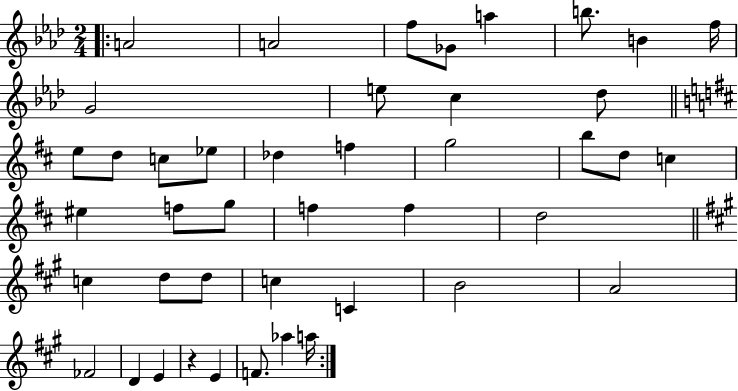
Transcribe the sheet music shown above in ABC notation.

X:1
T:
M:2/4
L:1/8
K:Ab
|: =A4 | =A4 | f _G =a2 | =b3/2 =B2 f/2 |
G4 | =e c2 d ||
K:D
e d =c _e | _d2 =f2 | g4 | b d =c2 |
^e2 =f g | =f2 =f2 | d4 ||
K:A
=c2 d d | =c2 =C2 | B4 | A4 |
_F4 | D2 E2 | z2 E2 | =F3/2 _a2 =a/2 :|